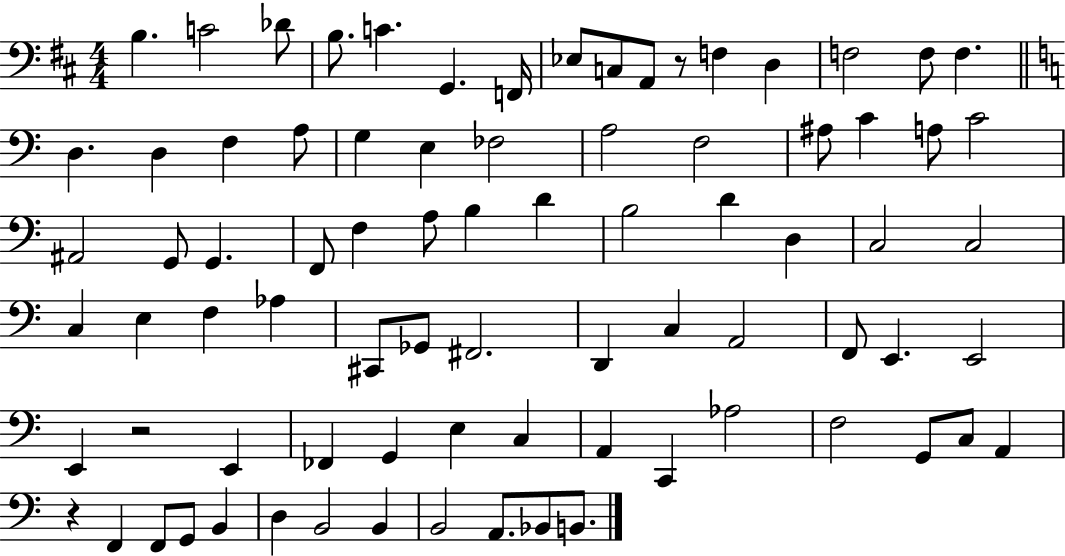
B3/q. C4/h Db4/e B3/e. C4/q. G2/q. F2/s Eb3/e C3/e A2/e R/e F3/q D3/q F3/h F3/e F3/q. D3/q. D3/q F3/q A3/e G3/q E3/q Fb3/h A3/h F3/h A#3/e C4/q A3/e C4/h A#2/h G2/e G2/q. F2/e F3/q A3/e B3/q D4/q B3/h D4/q D3/q C3/h C3/h C3/q E3/q F3/q Ab3/q C#2/e Gb2/e F#2/h. D2/q C3/q A2/h F2/e E2/q. E2/h E2/q R/h E2/q Fb2/q G2/q E3/q C3/q A2/q C2/q Ab3/h F3/h G2/e C3/e A2/q R/q F2/q F2/e G2/e B2/q D3/q B2/h B2/q B2/h A2/e. Bb2/e B2/e.